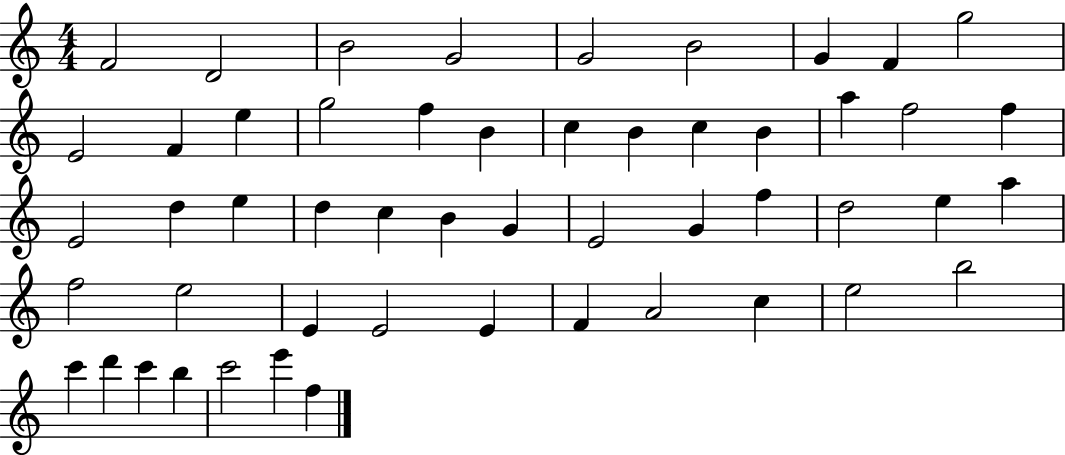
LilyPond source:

{
  \clef treble
  \numericTimeSignature
  \time 4/4
  \key c \major
  f'2 d'2 | b'2 g'2 | g'2 b'2 | g'4 f'4 g''2 | \break e'2 f'4 e''4 | g''2 f''4 b'4 | c''4 b'4 c''4 b'4 | a''4 f''2 f''4 | \break e'2 d''4 e''4 | d''4 c''4 b'4 g'4 | e'2 g'4 f''4 | d''2 e''4 a''4 | \break f''2 e''2 | e'4 e'2 e'4 | f'4 a'2 c''4 | e''2 b''2 | \break c'''4 d'''4 c'''4 b''4 | c'''2 e'''4 f''4 | \bar "|."
}